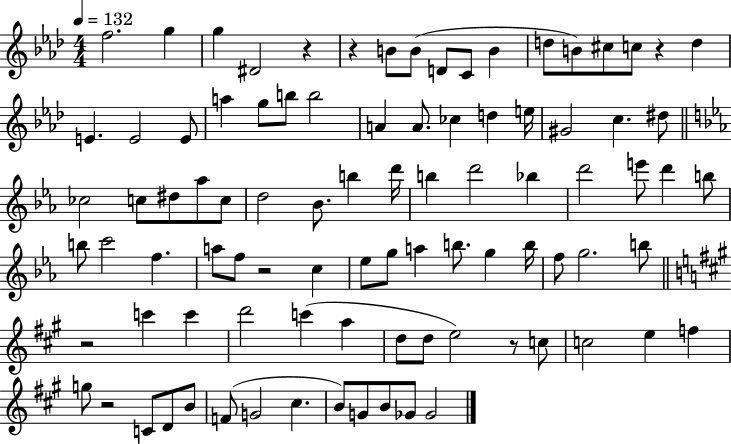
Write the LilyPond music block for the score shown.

{
  \clef treble
  \numericTimeSignature
  \time 4/4
  \key aes \major
  \tempo 4 = 132
  f''2. g''4 | g''4 dis'2 r4 | r4 b'8 b'8( d'8 c'8 b'4 | d''8 b'8) cis''8 c''8 r4 d''4 | \break e'4. e'2 e'8 | a''4 g''8 b''8 b''2 | a'4 a'8. ces''4 d''4 e''16 | gis'2 c''4. dis''8 | \break \bar "||" \break \key ees \major ces''2 c''8 dis''8 aes''8 c''8 | d''2 bes'8. b''4 d'''16 | b''4 d'''2 bes''4 | d'''2 e'''8 d'''4 b''8 | \break b''8 c'''2 f''4. | a''8 f''8 r2 c''4 | ees''8 g''8 a''4 b''8. g''4 b''16 | f''8 g''2. b''8 | \break \bar "||" \break \key a \major r2 c'''4 c'''4 | d'''2 c'''4( a''4 | d''8 d''8 e''2) r8 c''8 | c''2 e''4 f''4 | \break g''8 r2 c'8 d'8 b'8 | f'8( g'2 cis''4. | b'8) g'8 b'8 ges'8 ges'2 | \bar "|."
}